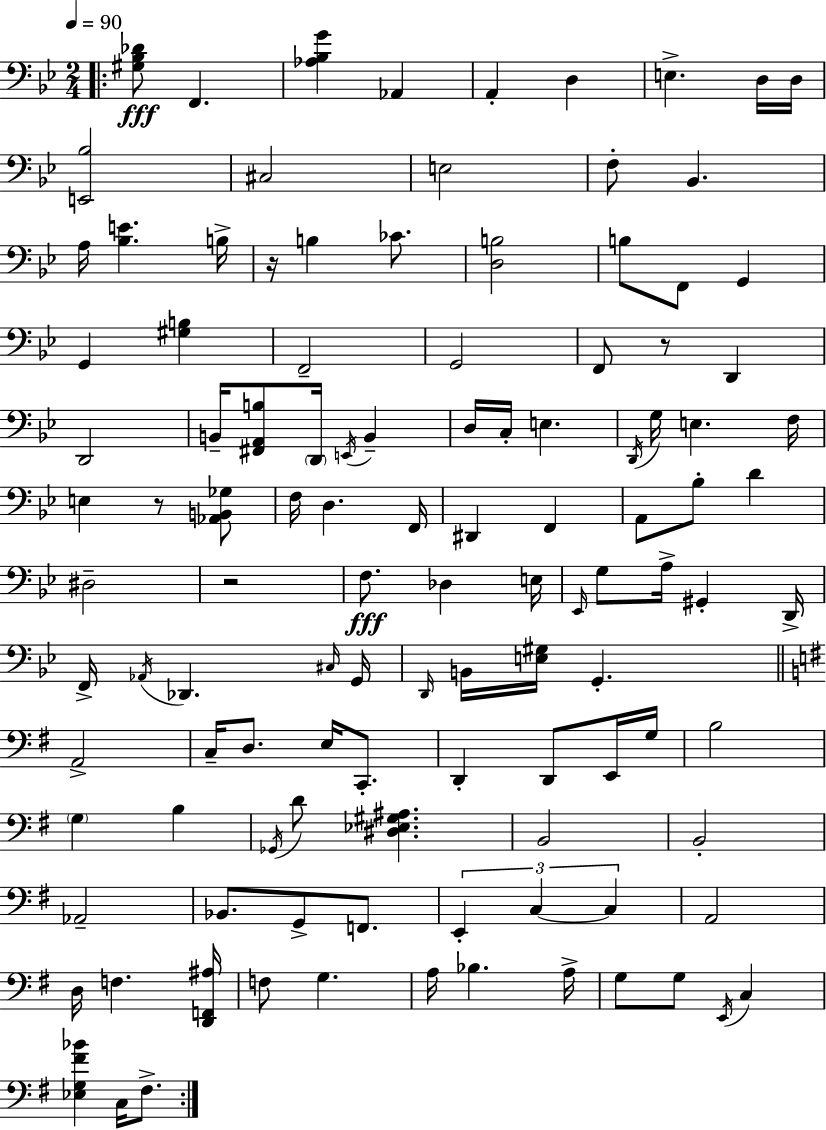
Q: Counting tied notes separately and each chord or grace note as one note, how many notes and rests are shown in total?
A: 114